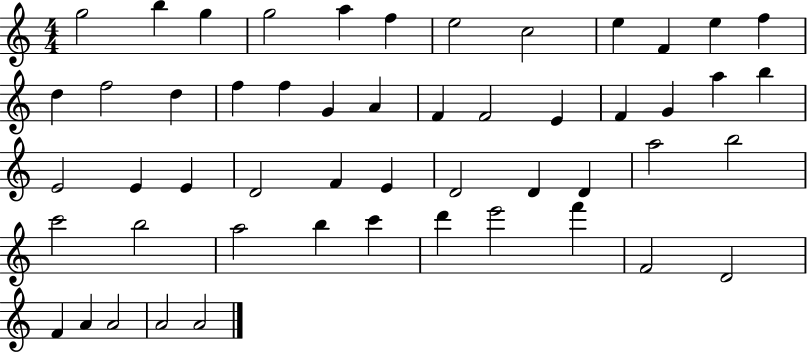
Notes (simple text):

G5/h B5/q G5/q G5/h A5/q F5/q E5/h C5/h E5/q F4/q E5/q F5/q D5/q F5/h D5/q F5/q F5/q G4/q A4/q F4/q F4/h E4/q F4/q G4/q A5/q B5/q E4/h E4/q E4/q D4/h F4/q E4/q D4/h D4/q D4/q A5/h B5/h C6/h B5/h A5/h B5/q C6/q D6/q E6/h F6/q F4/h D4/h F4/q A4/q A4/h A4/h A4/h